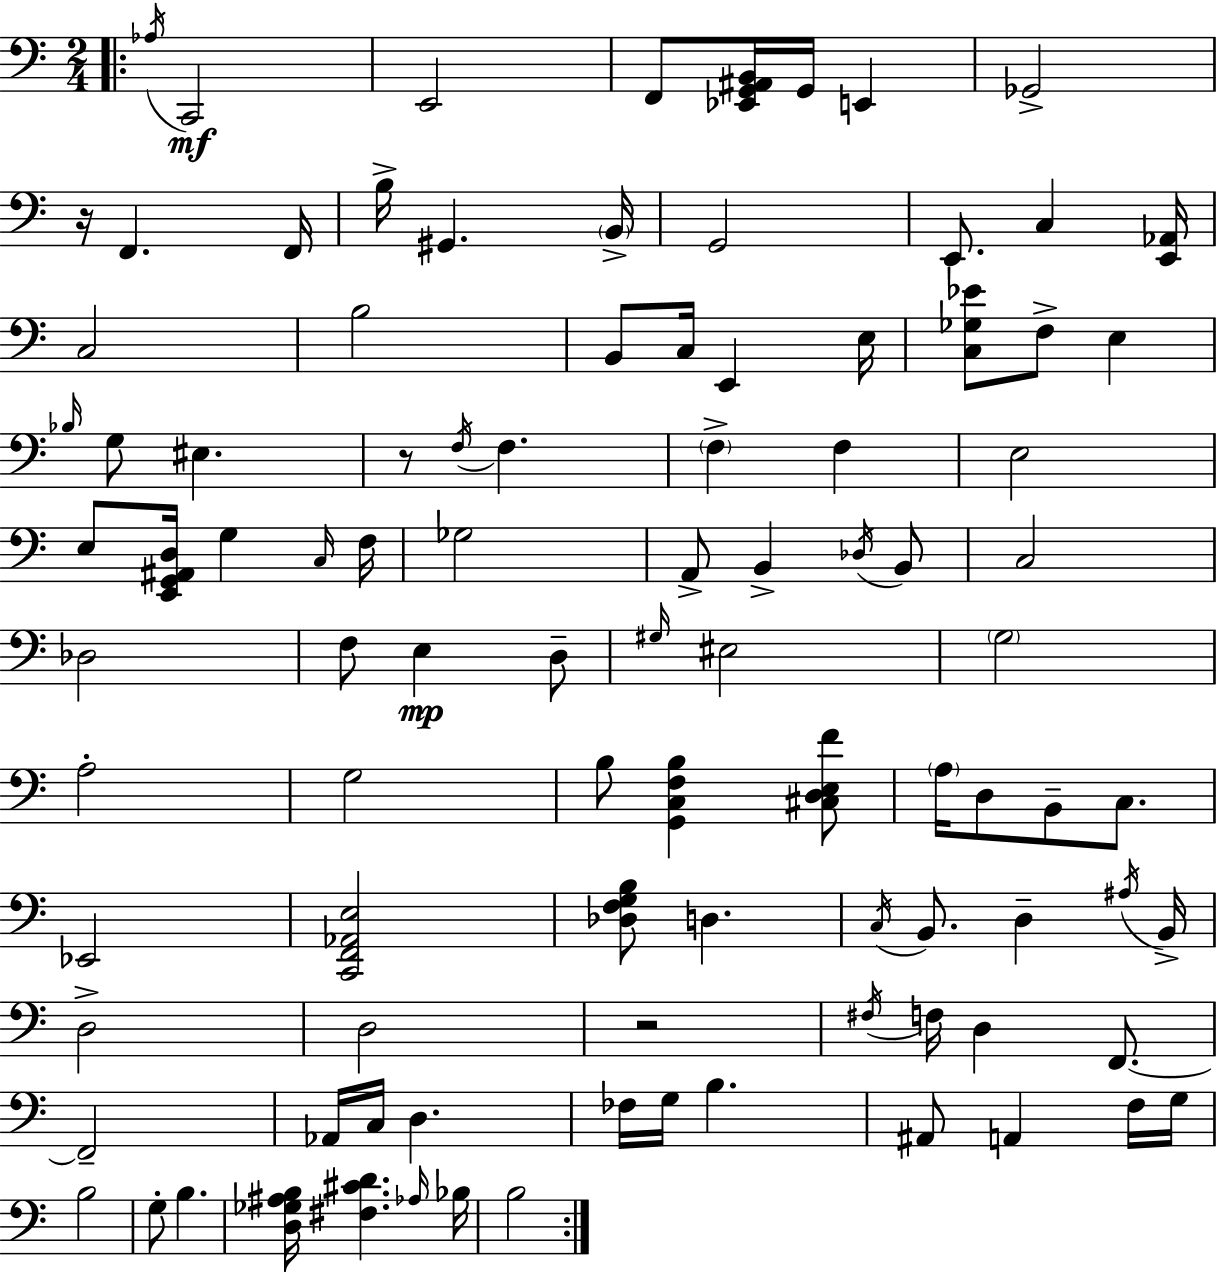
{Ab3/s} C2/h E2/h F2/e [Eb2,G2,A#2,B2]/s G2/s E2/q Gb2/h R/s F2/q. F2/s B3/s G#2/q. B2/s G2/h E2/e. C3/q [E2,Ab2]/s C3/h B3/h B2/e C3/s E2/q E3/s [C3,Gb3,Eb4]/e F3/e E3/q {Bb3/s} G3/e E#3/q. R/e {F3/s} F3/q. F3/q F3/q E3/h E3/e [E2,G2,A#2,D3]/s G3/q {C3/s} F3/s Gb3/h A2/e B2/q {Db3/s} B2/e C3/h Db3/h F3/e E3/q D3/e {G#3/s} E#3/h G3/h A3/h G3/h B3/e [G2,C3,F3,B3]/q [C#3,D3,E3,F4]/e A3/s D3/e B2/e C3/e. Eb2/h [C2,F2,Ab2,E3]/h [Db3,F3,G3,B3]/e D3/q. {C3/s} B2/e. D3/q {A#3/s} B2/s D3/h D3/h R/h {F#3/s} F3/s D3/q F2/e. F2/h Ab2/s C3/s D3/q. Fb3/s G3/s B3/q. A#2/e A2/q F3/s G3/s B3/h G3/e B3/q. [D3,Gb3,A#3,B3]/s [F#3,C#4,D4]/q. {Ab3/s} Bb3/s B3/h